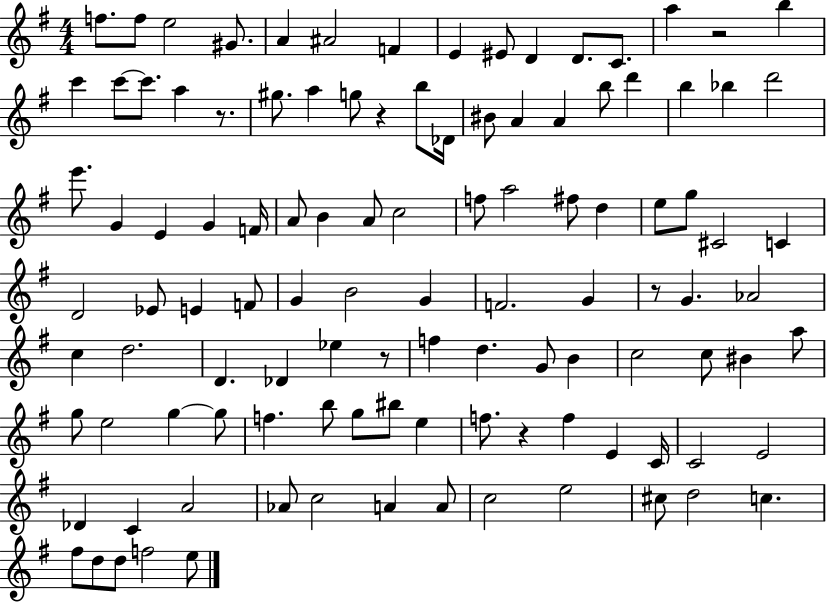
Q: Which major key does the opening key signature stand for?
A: G major